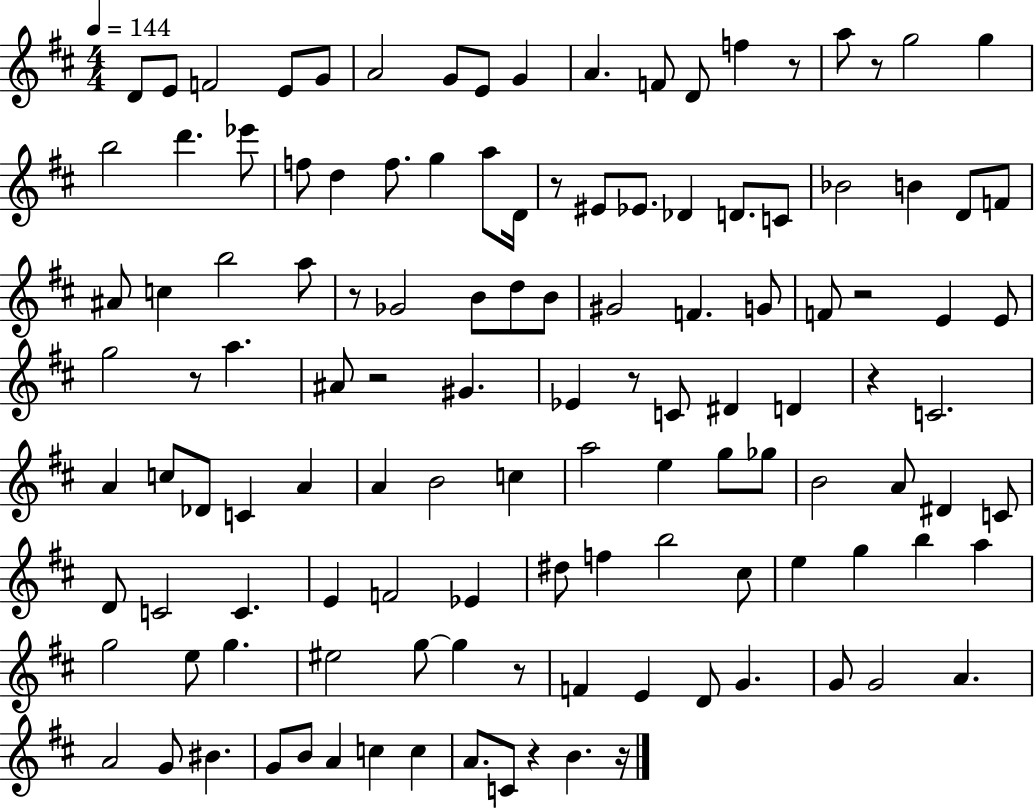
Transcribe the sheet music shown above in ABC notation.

X:1
T:
M:4/4
L:1/8
Q:1/4=144
K:D
D E =F4 E G | A4 G E G2 | A3 =F D =f2 z | a z g4 g2 |
b4 d'3 _e' | =f d2 =f3/2 g2 a D/2 | z ^E _E3/2 _D2 =D3/2 =C | _B4 =B2 D =F |
^A =c2 b4 =a | z _G4 B d B | ^G4 =F3 =G | =F z4 E2 E |
g4 z a3 | ^A z4 ^G3 | _E2 z =C ^D2 =D2 | z2 =C6 |
A2 =c _D =C2 A2 | A2 B4 =c2 | a4 e2 g _g | B4 A ^D2 =C |
D =C4 =C3 | E2 =F4 _E2 | ^d =f2 b4 c | e2 g2 b2 a2 |
g4 e g3 | ^e4 g- g2 z | =F2 E2 D G3 | G G4 A3 |
A4 G ^B3 | G B A2 =c2 =c2 | A3/2 =C z2 B3 z/2 |]